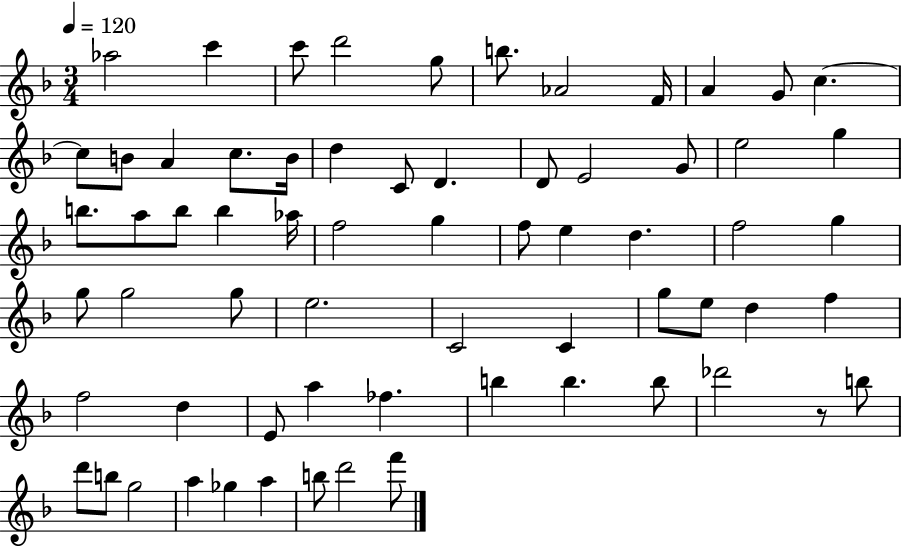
Ab5/h C6/q C6/e D6/h G5/e B5/e. Ab4/h F4/s A4/q G4/e C5/q. C5/e B4/e A4/q C5/e. B4/s D5/q C4/e D4/q. D4/e E4/h G4/e E5/h G5/q B5/e. A5/e B5/e B5/q Ab5/s F5/h G5/q F5/e E5/q D5/q. F5/h G5/q G5/e G5/h G5/e E5/h. C4/h C4/q G5/e E5/e D5/q F5/q F5/h D5/q E4/e A5/q Fb5/q. B5/q B5/q. B5/e Db6/h R/e B5/e D6/e B5/e G5/h A5/q Gb5/q A5/q B5/e D6/h F6/e